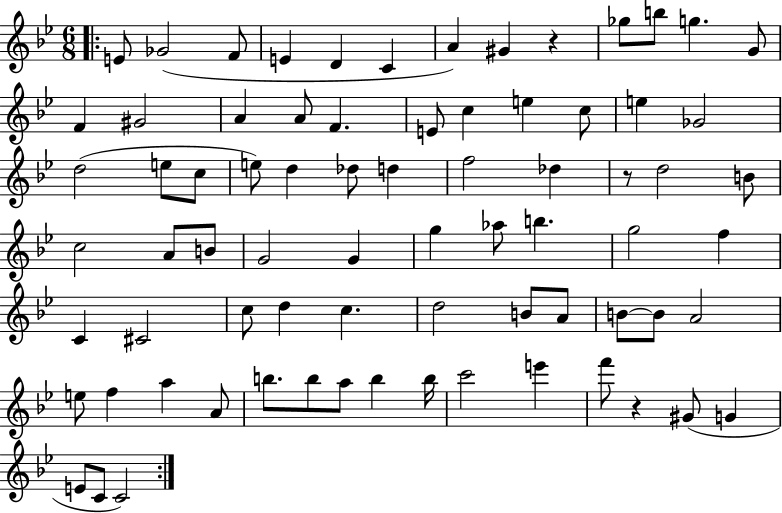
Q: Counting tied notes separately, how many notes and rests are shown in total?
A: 75